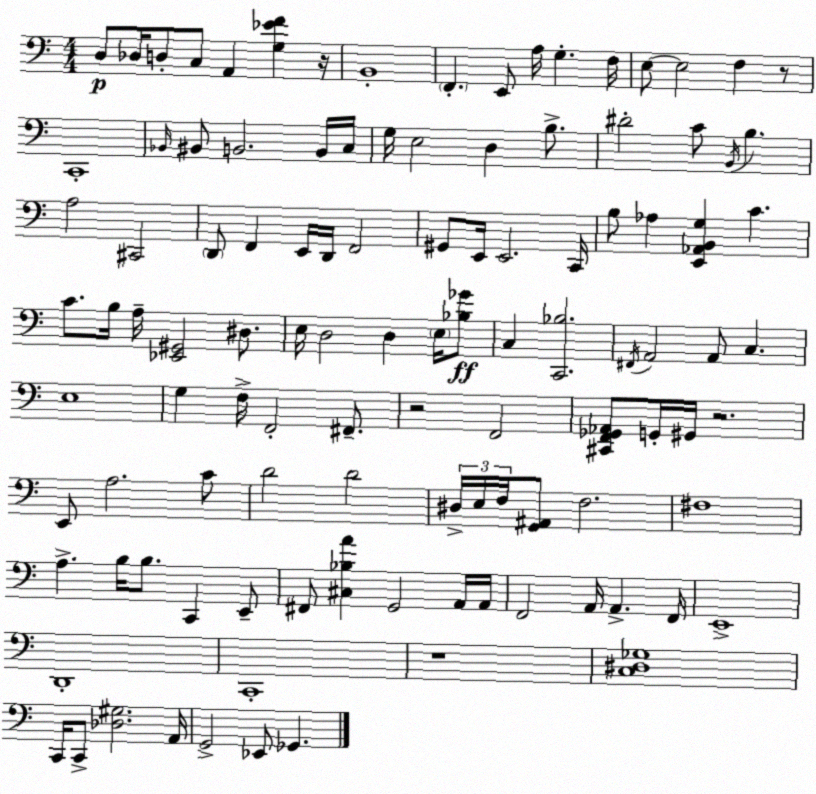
X:1
T:
M:4/4
L:1/8
K:Am clef=bass
!p!D, _D,/2 .=D, C, A,,2 [G,_EF]2 z/2 | .B,,8 | .F,,3 E,, A,/2 .G,3 F,/2 | E,- E,4 F,2 z |
.C,,8 | {_B,,/2} ^B,, =B,,6 =B,,/2 C,/2 | G,/2 E,4 D,2 !accent!B,3/2 | .^D4 C {/B,,/2} B,3 |
A,4 ^C,,4 | D,, F,,2 E,,/2 D,,/2 F,,4 | ^G,, E,,/2 E,,6 C,,/2 | B, _A,2 [E,,_A,,B,,G,]2 C3 |
C3/2 B,/2 !tenuto!A,/2 [_E,,^G,,]4 ^D,3/2 | E,/2 D,4 D,2 E,/2 !ff![_B,_G] | C,2 [C,,_B,]6 | {/^F,,/2} A,,4 A,, C,3 |
E,8 | G,2 !accent!F,/2 .F,,4 !tenuto!^F,,3/2 | z4 F,,4 | [^C,,F,,_G,,_A,,] .=G,,/2 ^G,,/2 z6 |
E,, A,6 C | D4 D4 | (3!accent!^D,/2 E,/2 F,/2 [G,,^A,,] F,6 | ^F,8 |
!accent!A,3 B,/2 B,3/2 C,,2 !tenuto!E,, | ^F,, [^C,_B,A]2 G,,4 A,,/2 A,,/2 | F,,4 A,,/2 !accent!A,,3 F,,/2 | !accent!E,,8 |
.D,,8 | .C,,8 | z8 | [C,^D,_G,]8 |
C,,/2 !accent!C,, [_D,^G,]6 A,,/2 | !accent!G,,4 _E,, _G,,3 |]